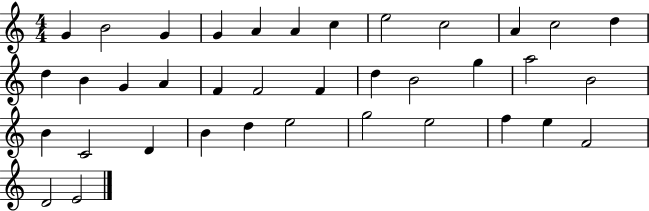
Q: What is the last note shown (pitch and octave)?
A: E4